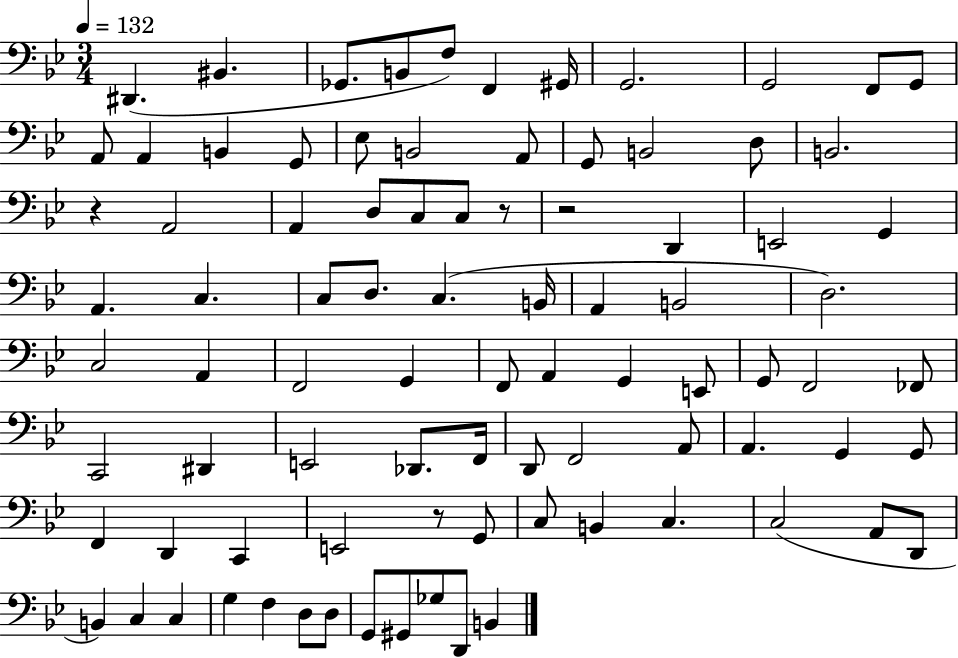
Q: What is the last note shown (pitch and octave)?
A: B2